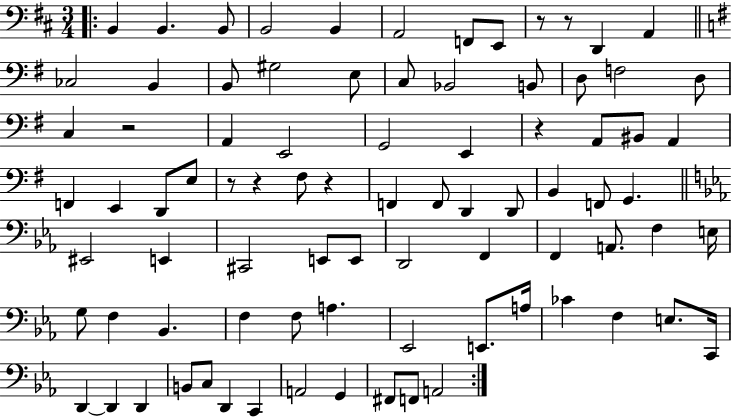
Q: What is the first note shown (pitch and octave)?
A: B2